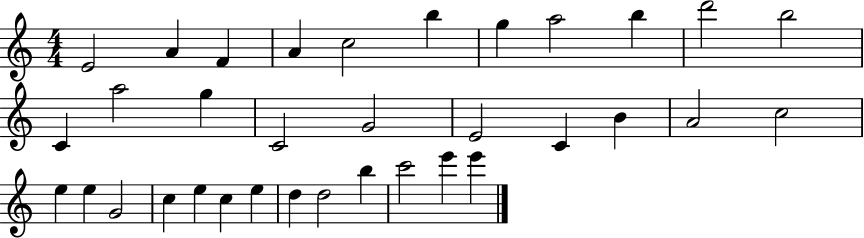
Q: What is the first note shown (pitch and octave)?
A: E4